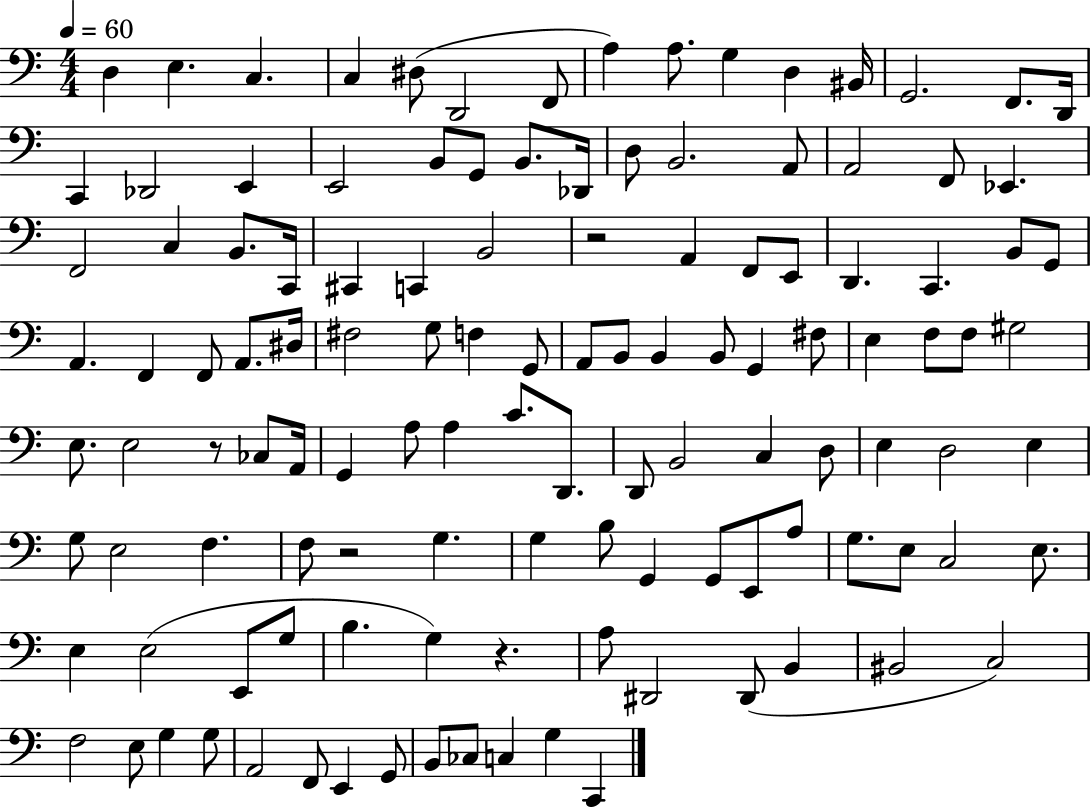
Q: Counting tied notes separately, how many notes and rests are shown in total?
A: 122